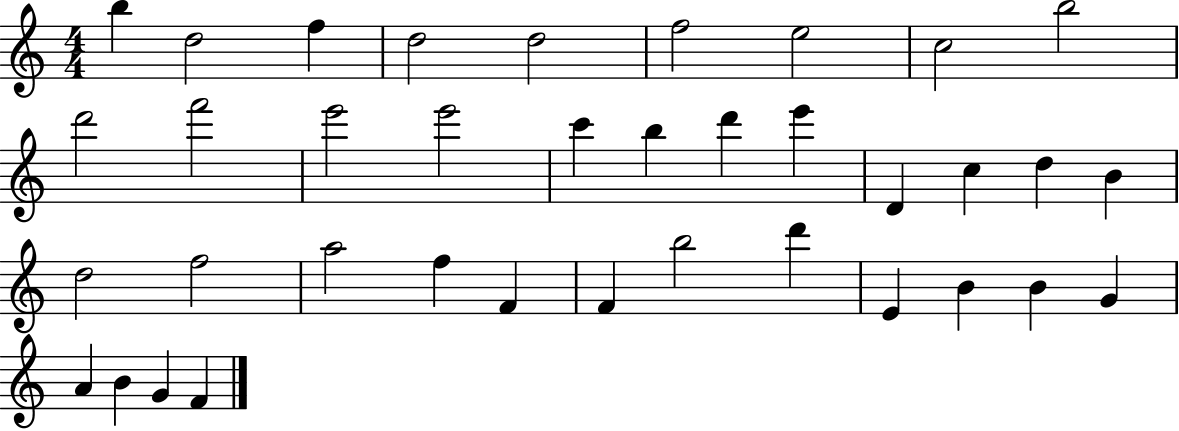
X:1
T:
M:4/4
L:1/8
K:C
b2 d4 f2 | d4 d4 | f4 e4 | c4 b4 |
d'4 f'4 | e'4 e'4 | c'2 b2 d'2 e'2 | D2 c2 d2 B2 |
d4 f4 | a4 f2 F2 | F2 b4 d'2 | E2 B2 B2 G2 |
A2 B2 G2 F2 |]